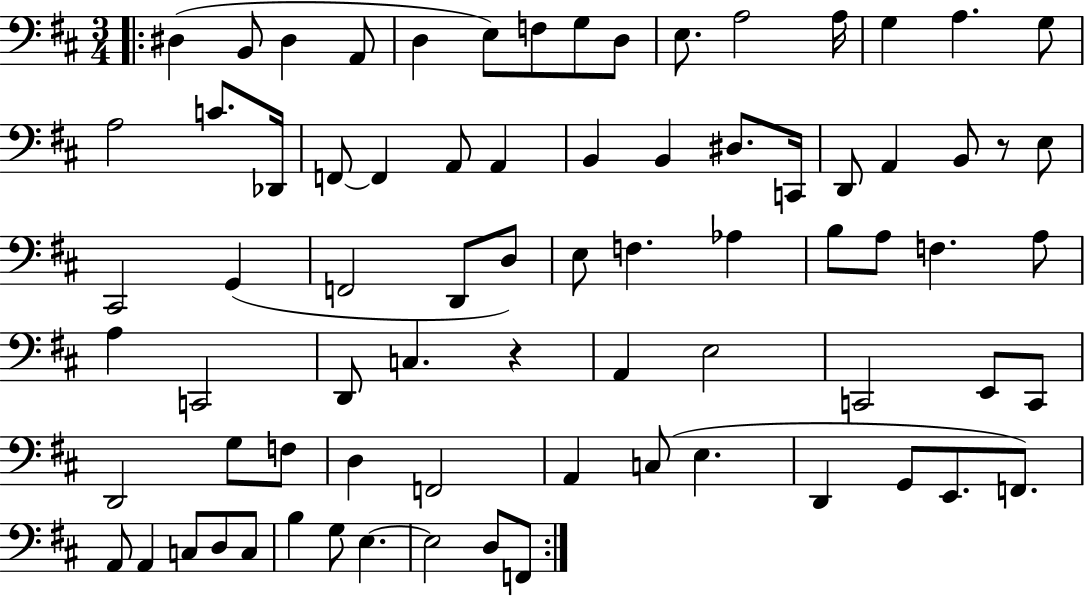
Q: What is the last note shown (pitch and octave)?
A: F2